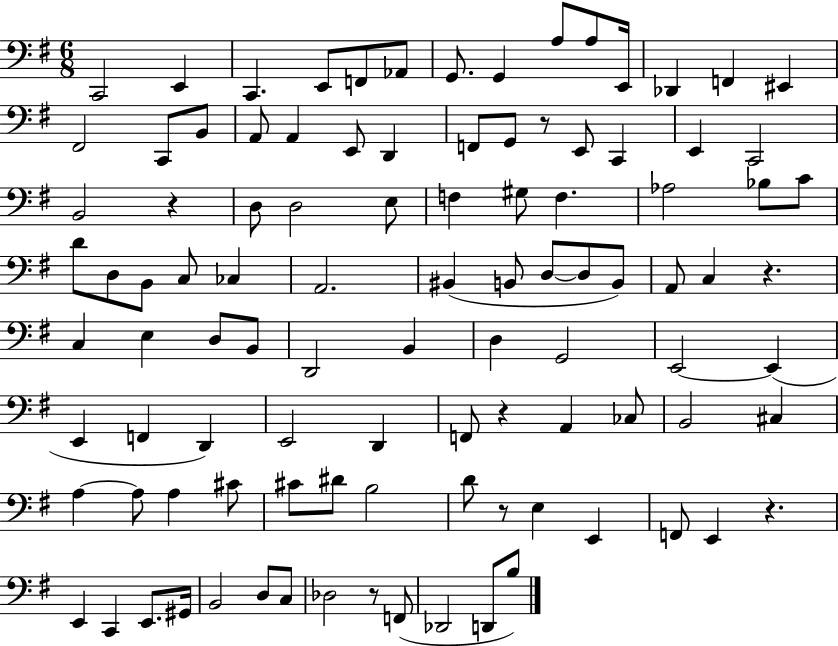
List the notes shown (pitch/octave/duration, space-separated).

C2/h E2/q C2/q. E2/e F2/e Ab2/e G2/e. G2/q A3/e A3/e E2/s Db2/q F2/q E#2/q F#2/h C2/e B2/e A2/e A2/q E2/e D2/q F2/e G2/e R/e E2/e C2/q E2/q C2/h B2/h R/q D3/e D3/h E3/e F3/q G#3/e F3/q. Ab3/h Bb3/e C4/e D4/e D3/e B2/e C3/e Cb3/q A2/h. B#2/q B2/e D3/e D3/e B2/e A2/e C3/q R/q. C3/q E3/q D3/e B2/e D2/h B2/q D3/q G2/h E2/h E2/q E2/q F2/q D2/q E2/h D2/q F2/e R/q A2/q Cb3/e B2/h C#3/q A3/q A3/e A3/q C#4/e C#4/e D#4/e B3/h D4/e R/e E3/q E2/q F2/e E2/q R/q. E2/q C2/q E2/e. G#2/s B2/h D3/e C3/e Db3/h R/e F2/e Db2/h D2/e B3/e